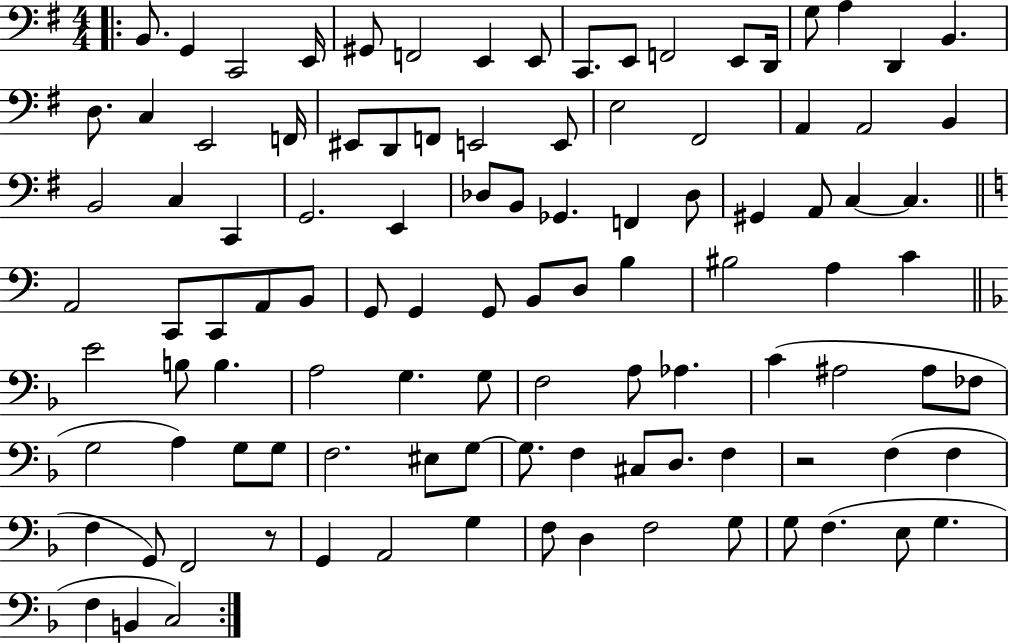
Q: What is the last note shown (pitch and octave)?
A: C3